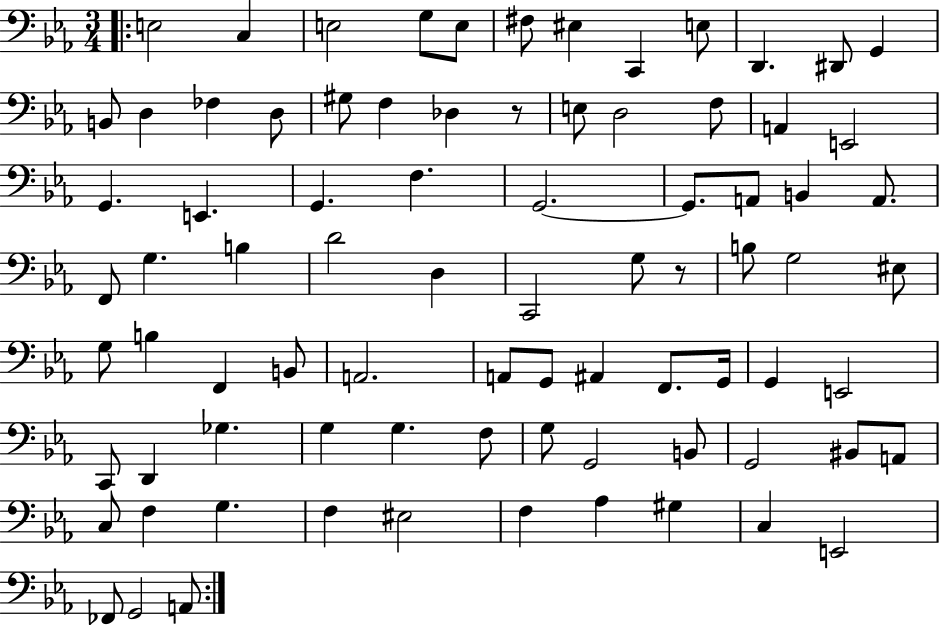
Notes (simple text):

E3/h C3/q E3/h G3/e E3/e F#3/e E#3/q C2/q E3/e D2/q. D#2/e G2/q B2/e D3/q Fb3/q D3/e G#3/e F3/q Db3/q R/e E3/e D3/h F3/e A2/q E2/h G2/q. E2/q. G2/q. F3/q. G2/h. G2/e. A2/e B2/q A2/e. F2/e G3/q. B3/q D4/h D3/q C2/h G3/e R/e B3/e G3/h E#3/e G3/e B3/q F2/q B2/e A2/h. A2/e G2/e A#2/q F2/e. G2/s G2/q E2/h C2/e D2/q Gb3/q. G3/q G3/q. F3/e G3/e G2/h B2/e G2/h B#2/e A2/e C3/e F3/q G3/q. F3/q E#3/h F3/q Ab3/q G#3/q C3/q E2/h Fb2/e G2/h A2/e